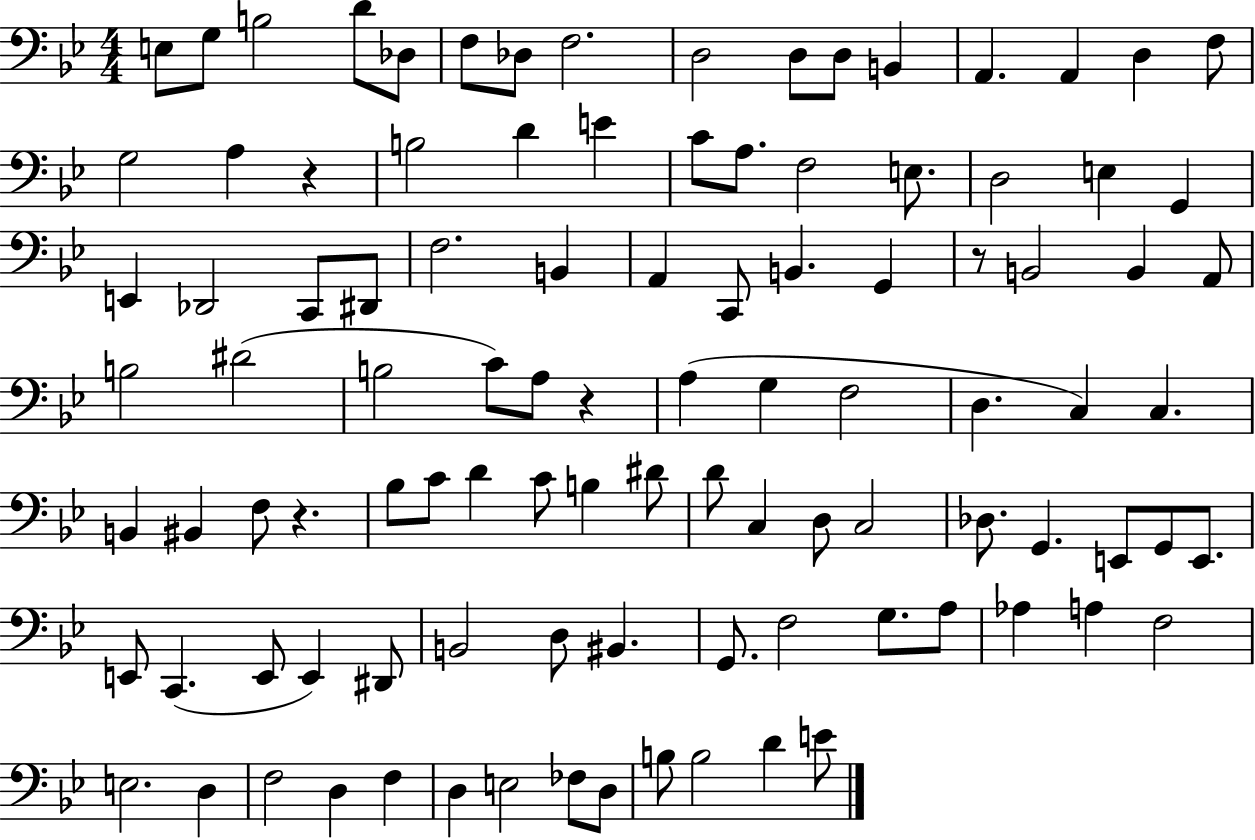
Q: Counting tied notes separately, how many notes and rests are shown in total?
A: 102